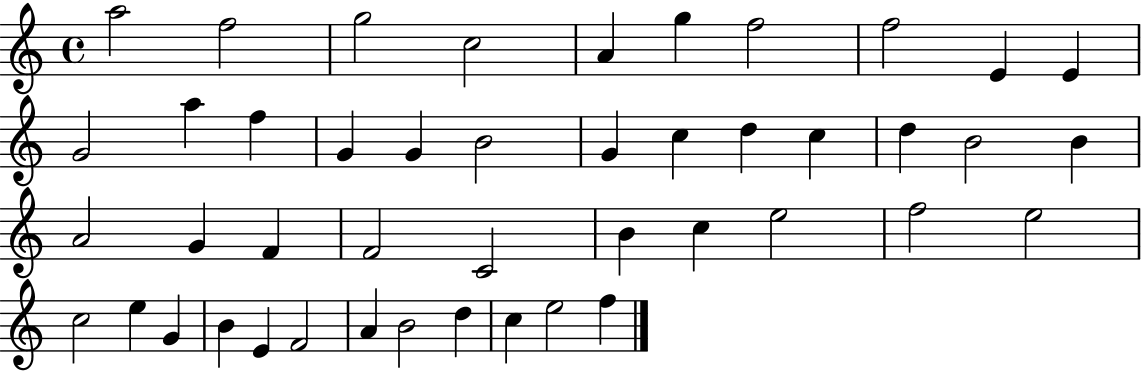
A5/h F5/h G5/h C5/h A4/q G5/q F5/h F5/h E4/q E4/q G4/h A5/q F5/q G4/q G4/q B4/h G4/q C5/q D5/q C5/q D5/q B4/h B4/q A4/h G4/q F4/q F4/h C4/h B4/q C5/q E5/h F5/h E5/h C5/h E5/q G4/q B4/q E4/q F4/h A4/q B4/h D5/q C5/q E5/h F5/q